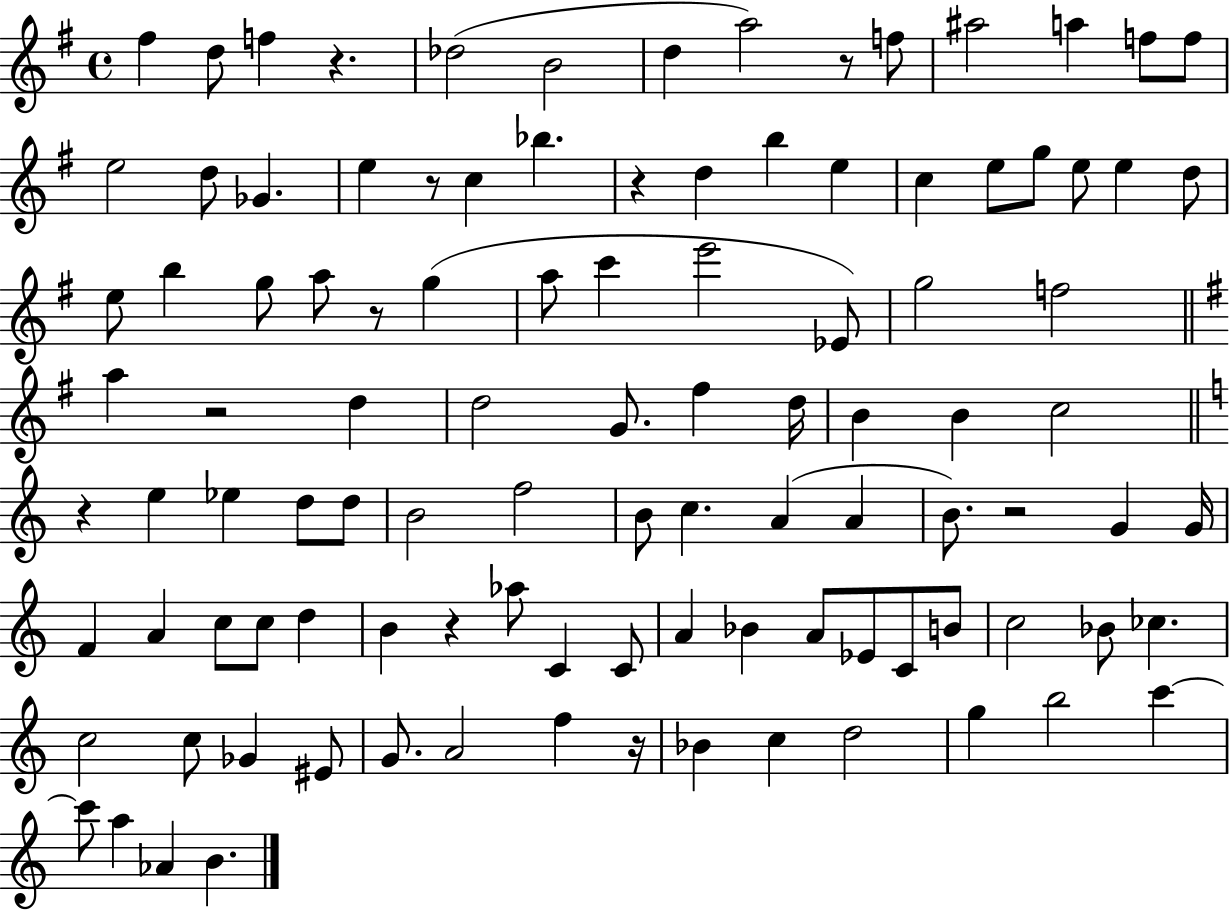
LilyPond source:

{
  \clef treble
  \time 4/4
  \defaultTimeSignature
  \key g \major
  fis''4 d''8 f''4 r4. | des''2( b'2 | d''4 a''2) r8 f''8 | ais''2 a''4 f''8 f''8 | \break e''2 d''8 ges'4. | e''4 r8 c''4 bes''4. | r4 d''4 b''4 e''4 | c''4 e''8 g''8 e''8 e''4 d''8 | \break e''8 b''4 g''8 a''8 r8 g''4( | a''8 c'''4 e'''2 ees'8) | g''2 f''2 | \bar "||" \break \key g \major a''4 r2 d''4 | d''2 g'8. fis''4 d''16 | b'4 b'4 c''2 | \bar "||" \break \key c \major r4 e''4 ees''4 d''8 d''8 | b'2 f''2 | b'8 c''4. a'4( a'4 | b'8.) r2 g'4 g'16 | \break f'4 a'4 c''8 c''8 d''4 | b'4 r4 aes''8 c'4 c'8 | a'4 bes'4 a'8 ees'8 c'8 b'8 | c''2 bes'8 ces''4. | \break c''2 c''8 ges'4 eis'8 | g'8. a'2 f''4 r16 | bes'4 c''4 d''2 | g''4 b''2 c'''4~ | \break c'''8 a''4 aes'4 b'4. | \bar "|."
}